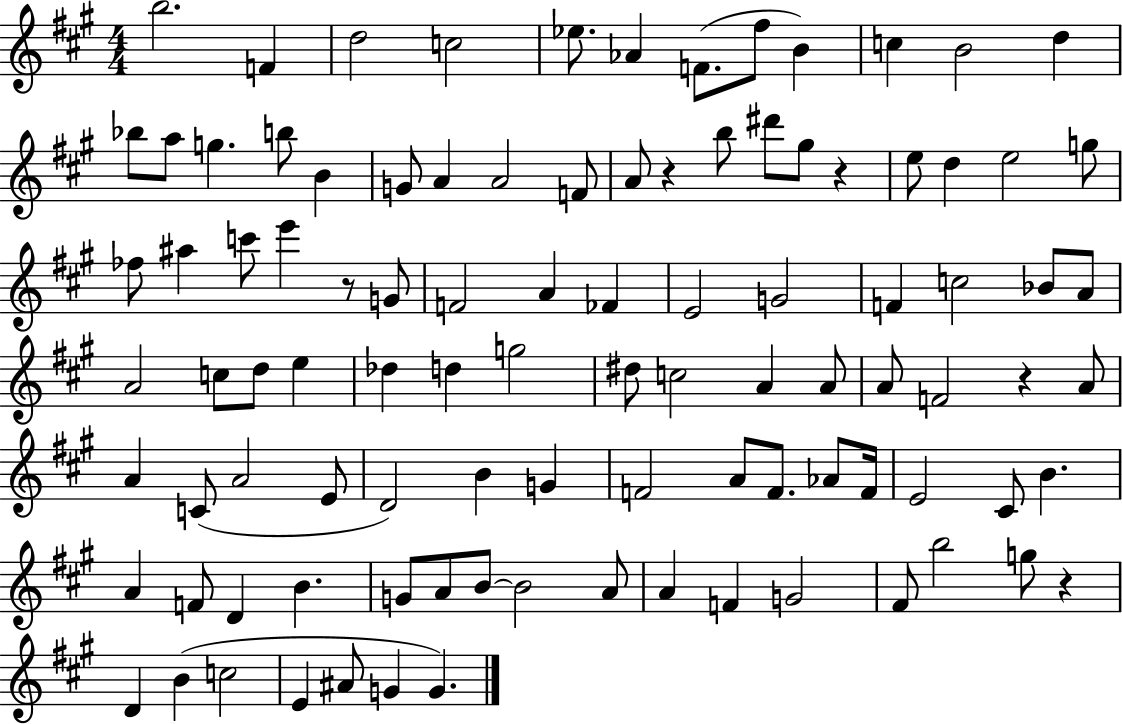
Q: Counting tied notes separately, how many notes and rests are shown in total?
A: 99